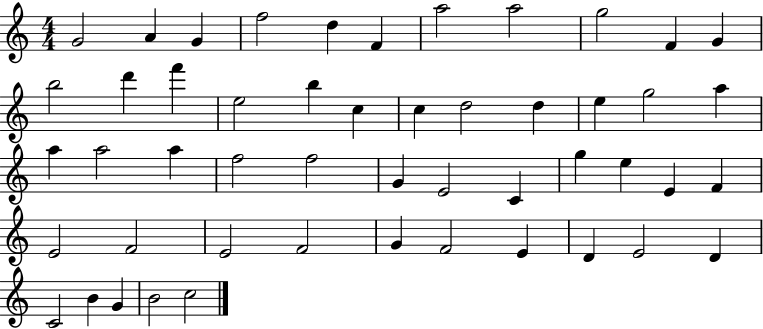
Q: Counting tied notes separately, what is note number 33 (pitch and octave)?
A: E5